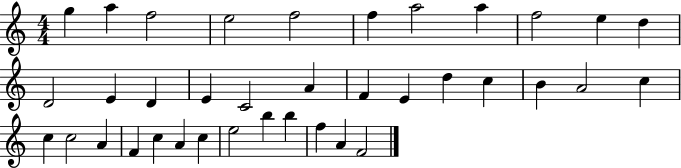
{
  \clef treble
  \numericTimeSignature
  \time 4/4
  \key c \major
  g''4 a''4 f''2 | e''2 f''2 | f''4 a''2 a''4 | f''2 e''4 d''4 | \break d'2 e'4 d'4 | e'4 c'2 a'4 | f'4 e'4 d''4 c''4 | b'4 a'2 c''4 | \break c''4 c''2 a'4 | f'4 c''4 a'4 c''4 | e''2 b''4 b''4 | f''4 a'4 f'2 | \break \bar "|."
}